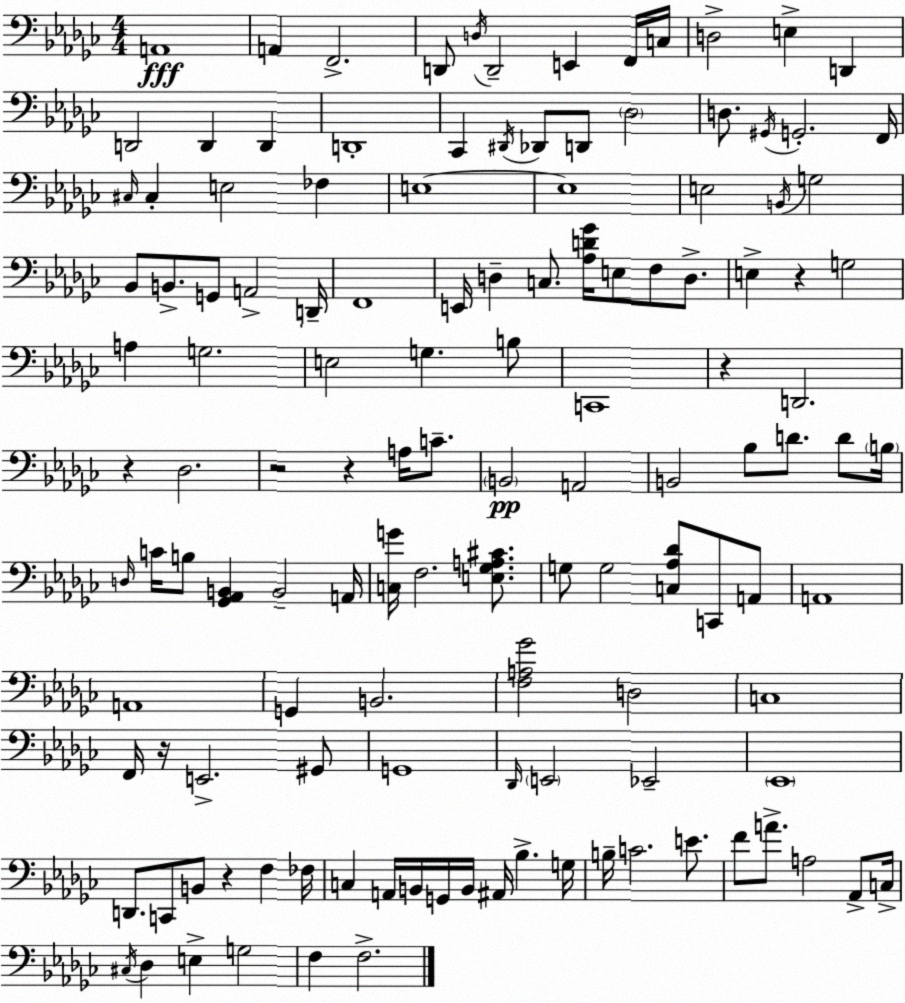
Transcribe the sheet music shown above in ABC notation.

X:1
T:
M:4/4
L:1/8
K:Ebm clef=bass
!fff!=A,,8 | =A,,2 !accent!F,,6 | =D,, {/=D,/2} !tenuto!=D,,4 =E,,2 F,,/2 =C,/2 | !accent!=D,4 !accent!=E,2 =D,,2 |
=D,,4 =D,,2 =D,,2 | .=D,,8 | C,,2 {/^D,,/2} _D,, =D,, _D,4 | =D,3/2 {/^G,,/2} .=G,,6 F,,/2 |
{^C,/2} .^C,2 =E,4 _F,2 | =E,8- | =E,8 | =E,4 {/=B,,/2} =G,4 |
B,, !accent!=B,,3/2 =G,, !accent!=A,,4 !tenuto!=D,,/2 | F,,8 | =E,,/2 !tenuto!=D,2 =C,3/2 [A,=DG]/2 =E, F, !accent!=D,3/2 | !accent!=E,2 z2 =G,4 |
=A,2 =G,6 | =E,4 =G,3 =B, | =C,,8 | z2 =D,,6 |
z2 D,6 | z4 z2 =A,/2 !tenuto!=C3/2 | !pp!=B,,4 =A,,4 | =B,,4 _B, =D3/2 =D =B,/2 |
{=D,/2} =C/2 =B, [G,,A,,=B,,]2 !tenuto!=B,,4 =A,,/2 | [=C,=G]/2 F,6 [=E,_G,=A,^C]3/2 | =G, =G,4 [=C,A,D] =C,, =A,, | =A,,8 |
=A,,8 | =G,,2 =B,,6 | [F,=A,G]4 =D,4 | =C,8 |
F,,/2 z/2 !accent!=E,,6 ^G,, | =G,,8 | {D,,/2} =E,,4 !tenuto!_E,,4 | E,,8 |
=D,,3/2 =C,, =B,, z2 F,2 _F,/2 | =C,2 =A,,/2 =B,,/2 =G,,/2 =B,,/2 ^A,,/2 !accent!_B,3 =G,/2 | !tenuto!=B,/2 =C6 =E3/2 | F !accent!=A3/2 =A,4 !accent!_A,, !accent!=C,/2 |
{/^C,/2} D,2 !accent!=E,2 =G,4 | F,2 !accent!F,6 |]